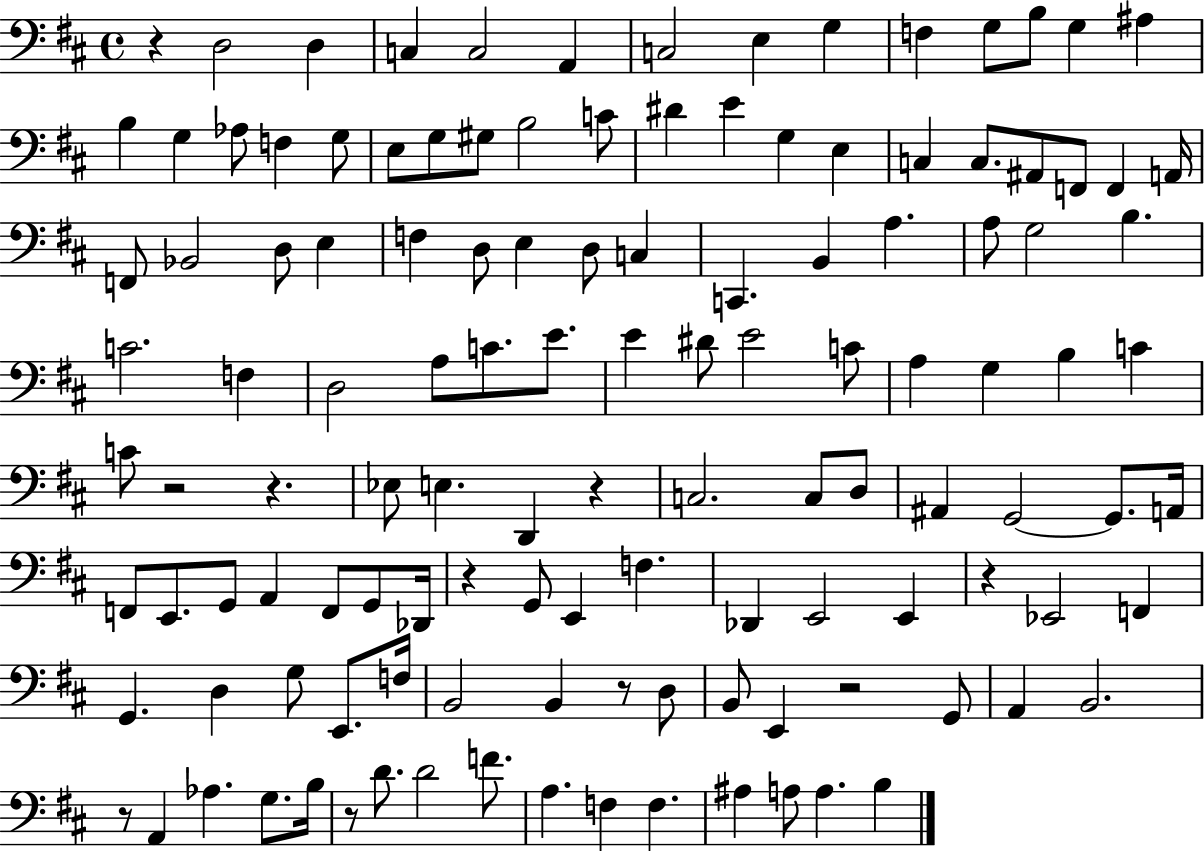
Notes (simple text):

R/q D3/h D3/q C3/q C3/h A2/q C3/h E3/q G3/q F3/q G3/e B3/e G3/q A#3/q B3/q G3/q Ab3/e F3/q G3/e E3/e G3/e G#3/e B3/h C4/e D#4/q E4/q G3/q E3/q C3/q C3/e. A#2/e F2/e F2/q A2/s F2/e Bb2/h D3/e E3/q F3/q D3/e E3/q D3/e C3/q C2/q. B2/q A3/q. A3/e G3/h B3/q. C4/h. F3/q D3/h A3/e C4/e. E4/e. E4/q D#4/e E4/h C4/e A3/q G3/q B3/q C4/q C4/e R/h R/q. Eb3/e E3/q. D2/q R/q C3/h. C3/e D3/e A#2/q G2/h G2/e. A2/s F2/e E2/e. G2/e A2/q F2/e G2/e Db2/s R/q G2/e E2/q F3/q. Db2/q E2/h E2/q R/q Eb2/h F2/q G2/q. D3/q G3/e E2/e. F3/s B2/h B2/q R/e D3/e B2/e E2/q R/h G2/e A2/q B2/h. R/e A2/q Ab3/q. G3/e. B3/s R/e D4/e. D4/h F4/e. A3/q. F3/q F3/q. A#3/q A3/e A3/q. B3/q